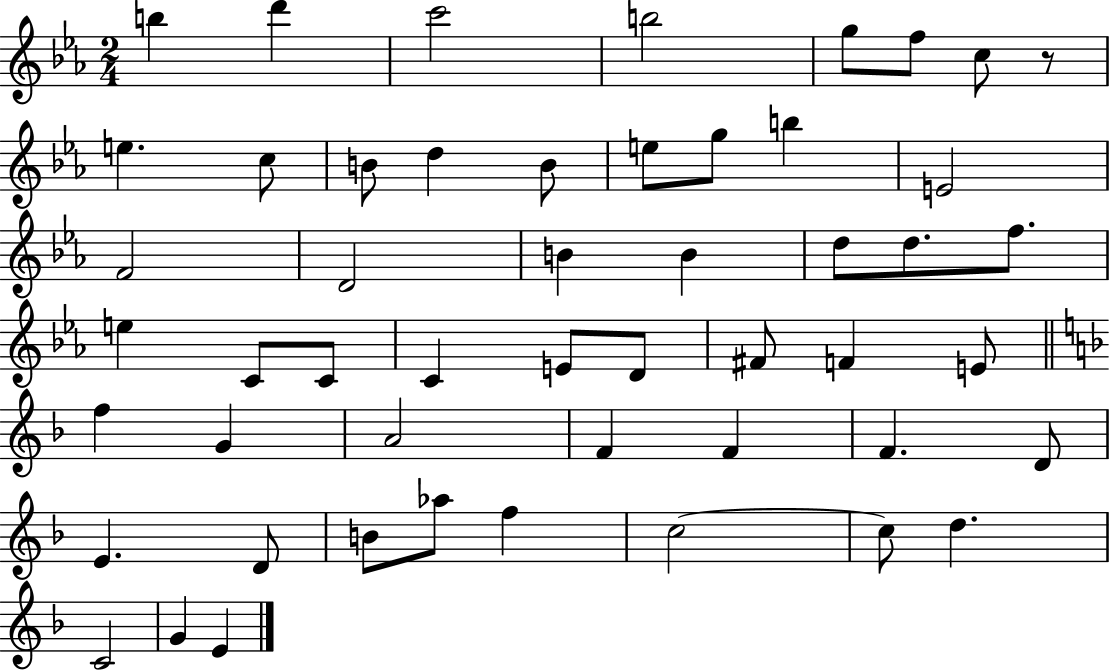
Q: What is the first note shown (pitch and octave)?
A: B5